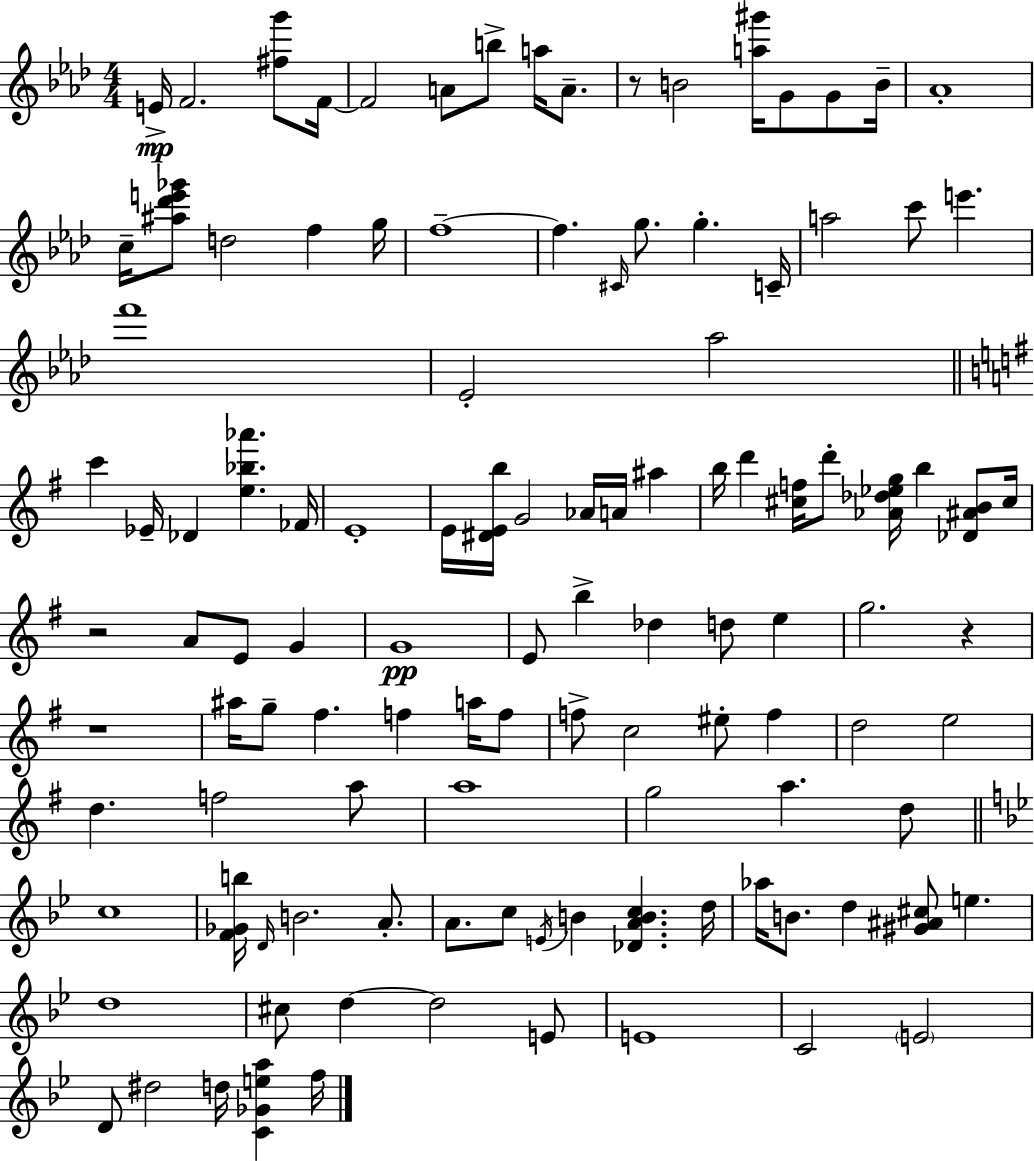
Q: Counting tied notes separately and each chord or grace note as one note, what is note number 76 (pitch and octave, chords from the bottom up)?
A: F5